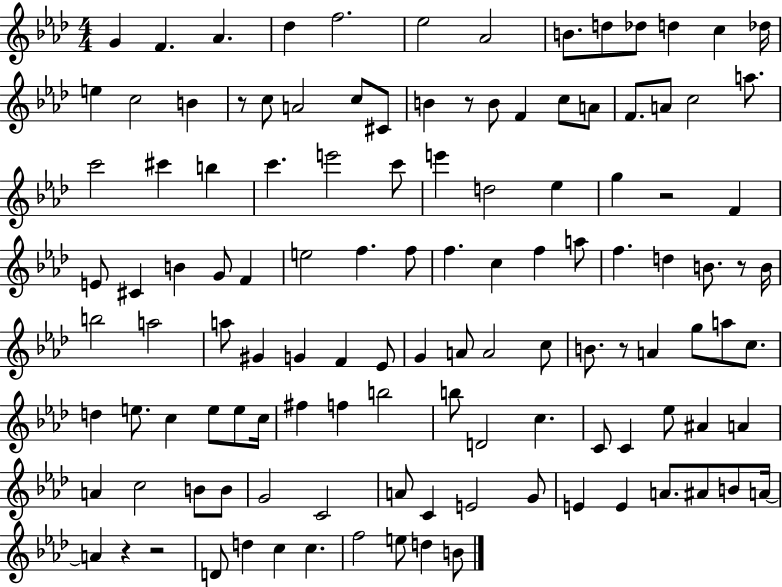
G4/q F4/q. Ab4/q. Db5/q F5/h. Eb5/h Ab4/h B4/e. D5/e Db5/e D5/q C5/q Db5/s E5/q C5/h B4/q R/e C5/e A4/h C5/e C#4/e B4/q R/e B4/e F4/q C5/e A4/e F4/e. A4/e C5/h A5/e. C6/h C#6/q B5/q C6/q. E6/h C6/e E6/q D5/h Eb5/q G5/q R/h F4/q E4/e C#4/q B4/q G4/e F4/q E5/h F5/q. F5/e F5/q. C5/q F5/q A5/e F5/q. D5/q B4/e. R/e B4/s B5/h A5/h A5/e G#4/q G4/q F4/q Eb4/e G4/q A4/e A4/h C5/e B4/e. R/e A4/q G5/e A5/e C5/e. D5/q E5/e. C5/q E5/e E5/e C5/s F#5/q F5/q B5/h B5/e D4/h C5/q. C4/e C4/q Eb5/e A#4/q A4/q A4/q C5/h B4/e B4/e G4/h C4/h A4/e C4/q E4/h G4/e E4/q E4/q A4/e. A#4/e B4/e A4/s A4/q R/q R/h D4/e D5/q C5/q C5/q. F5/h E5/e D5/q B4/e